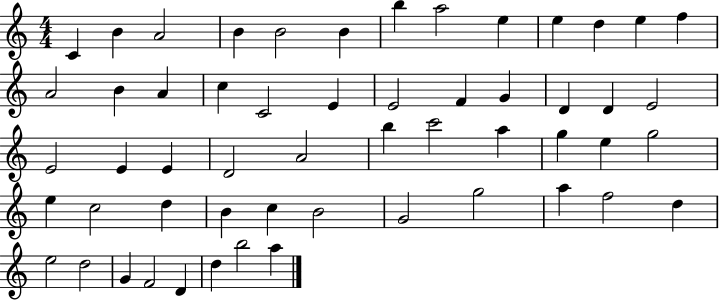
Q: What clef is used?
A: treble